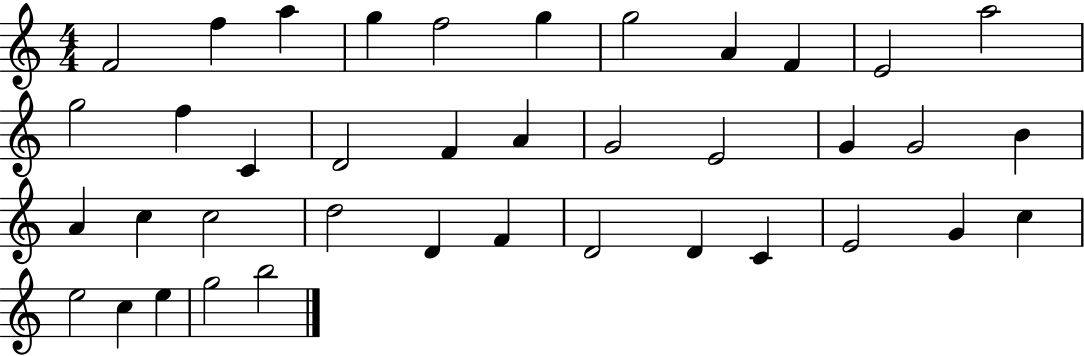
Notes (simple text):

F4/h F5/q A5/q G5/q F5/h G5/q G5/h A4/q F4/q E4/h A5/h G5/h F5/q C4/q D4/h F4/q A4/q G4/h E4/h G4/q G4/h B4/q A4/q C5/q C5/h D5/h D4/q F4/q D4/h D4/q C4/q E4/h G4/q C5/q E5/h C5/q E5/q G5/h B5/h